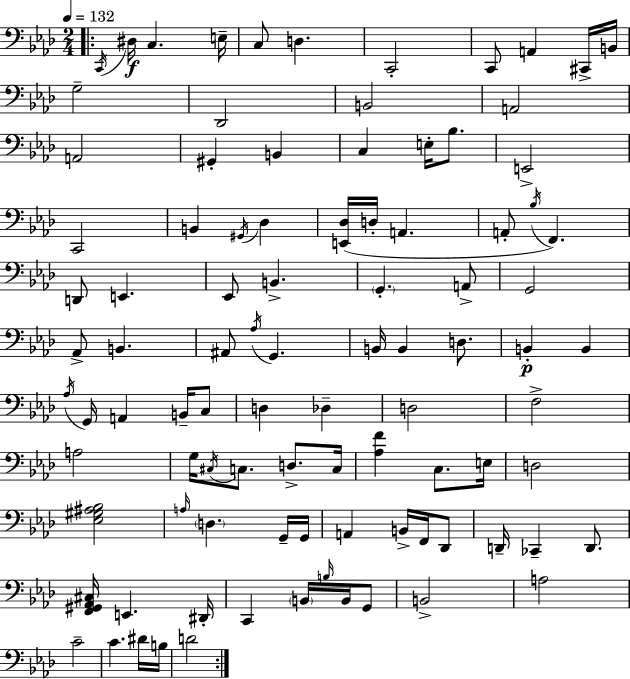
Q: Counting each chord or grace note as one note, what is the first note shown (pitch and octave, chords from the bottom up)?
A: C2